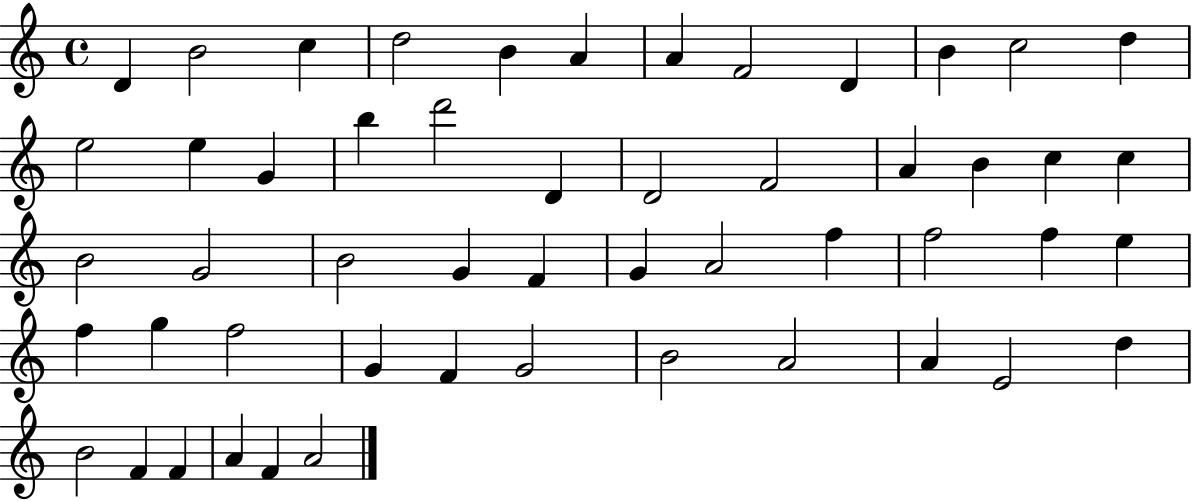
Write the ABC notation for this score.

X:1
T:
M:C
L:1/8
K:C
D2 B4 c2 | d4 B2 A2 | A2 F4 D2 | B2 c4 d2 |
e4 e2 G2 | b2 d'4 D2 | D4 F4 | A2 B2 c2 c2 |
B4 G4 | B4 G2 F2 | G2 A4 f2 | f4 f2 e2 |
f2 g2 f4 | G2 F2 G4 | B4 A4 | A2 E4 d2 |
B4 F2 F2 | A2 F2 A4 |]